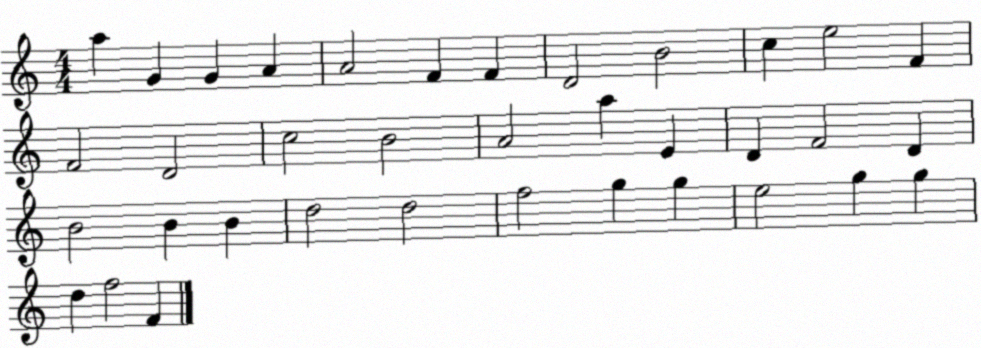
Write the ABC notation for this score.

X:1
T:
M:4/4
L:1/8
K:C
a2 G2 G2 A2 | A4 F2 F2 | D4 B4 | c2 e4 F2 |
F4 D4 | c4 B4 | A4 a2 E2 | D2 F4 D2 |
B4 B2 B2 | d4 d4 | f4 g2 g2 | e4 g2 g2 |
d2 f4 F2 |]